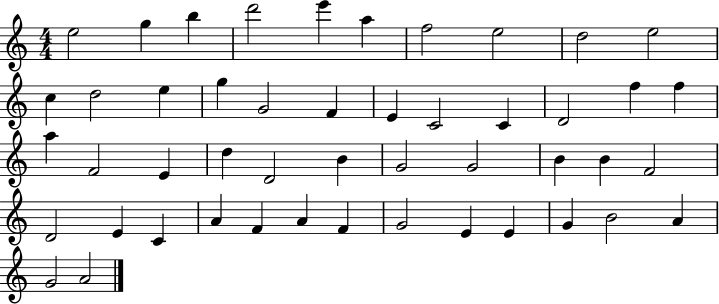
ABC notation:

X:1
T:
M:4/4
L:1/8
K:C
e4 g2 b2 | d'4 e'2 a2 | f4 e4 | d4 e4 |
c2 d4 e2 | g2 G4 F2 | E2 C4 C2 | D4 f2 f2 |
a2 F4 E2 | d2 D4 B2 | G4 G4 | B2 B2 F4 |
D4 E2 C2 | A2 F2 A2 F2 | G4 E2 E2 | G2 B4 A2 |
G4 A4 |]